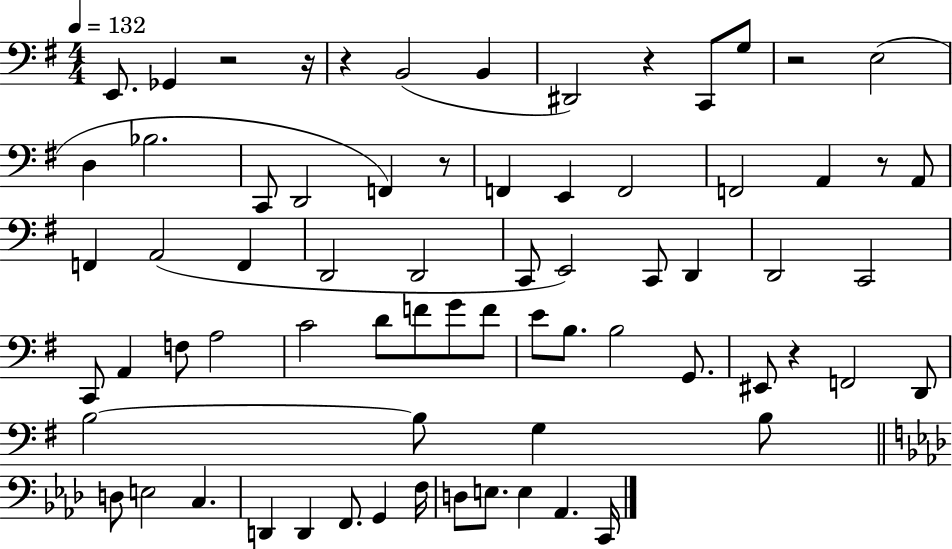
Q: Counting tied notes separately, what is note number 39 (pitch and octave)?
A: F4